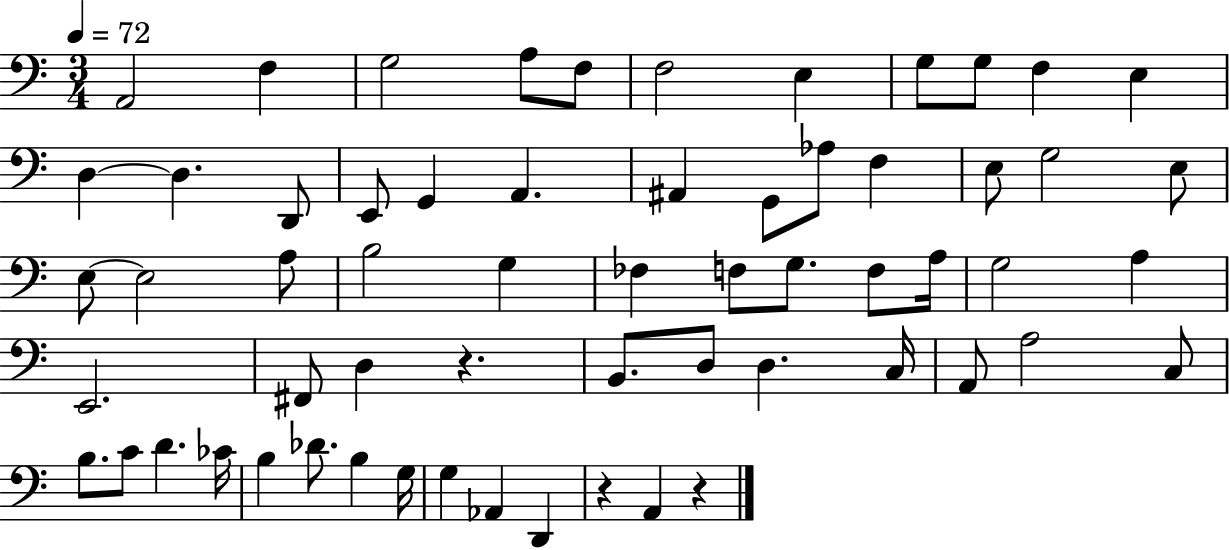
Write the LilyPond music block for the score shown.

{
  \clef bass
  \numericTimeSignature
  \time 3/4
  \key c \major
  \tempo 4 = 72
  a,2 f4 | g2 a8 f8 | f2 e4 | g8 g8 f4 e4 | \break d4~ d4. d,8 | e,8 g,4 a,4. | ais,4 g,8 aes8 f4 | e8 g2 e8 | \break e8~ e2 a8 | b2 g4 | fes4 f8 g8. f8 a16 | g2 a4 | \break e,2. | fis,8 d4 r4. | b,8. d8 d4. c16 | a,8 a2 c8 | \break b8. c'8 d'4. ces'16 | b4 des'8. b4 g16 | g4 aes,4 d,4 | r4 a,4 r4 | \break \bar "|."
}